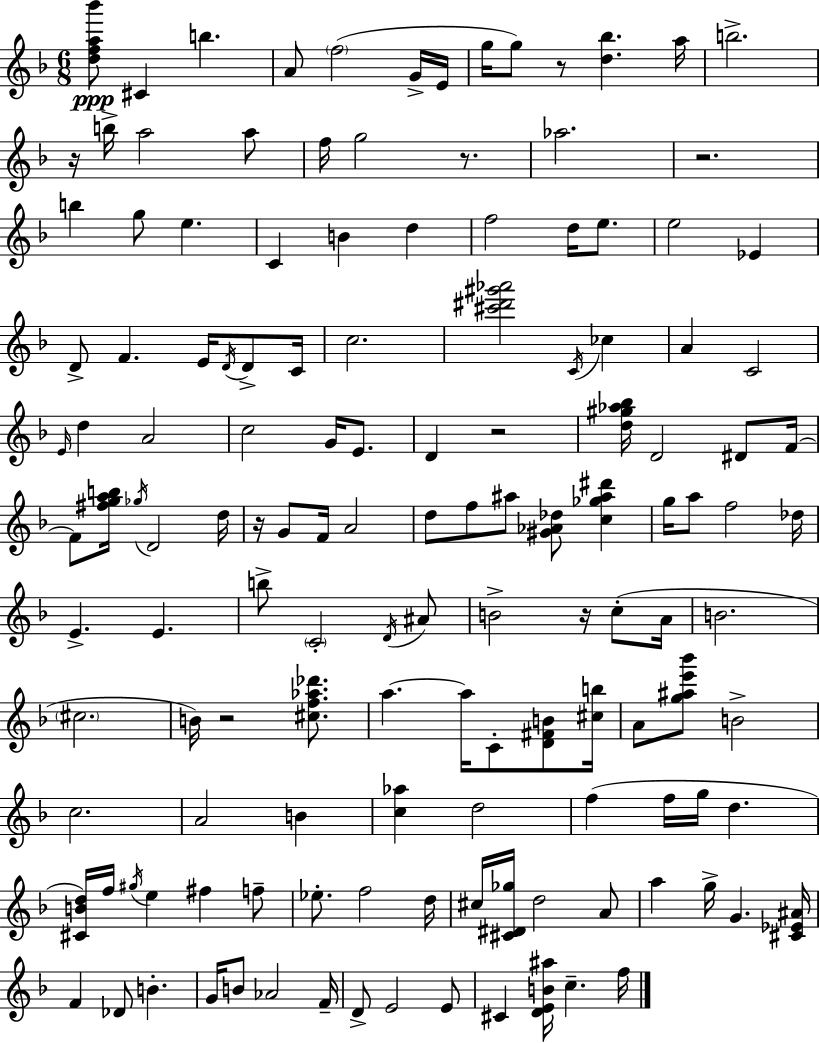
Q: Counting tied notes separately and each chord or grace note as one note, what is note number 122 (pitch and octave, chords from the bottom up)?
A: Ab4